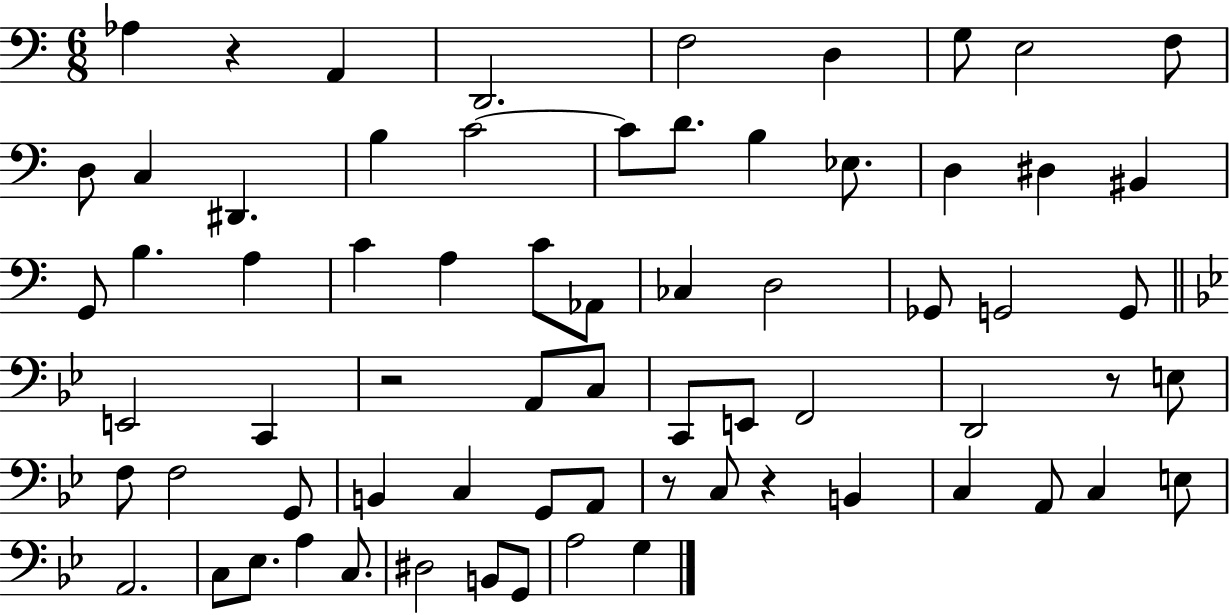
Ab3/q R/q A2/q D2/h. F3/h D3/q G3/e E3/h F3/e D3/e C3/q D#2/q. B3/q C4/h C4/e D4/e. B3/q Eb3/e. D3/q D#3/q B#2/q G2/e B3/q. A3/q C4/q A3/q C4/e Ab2/e Cb3/q D3/h Gb2/e G2/h G2/e E2/h C2/q R/h A2/e C3/e C2/e E2/e F2/h D2/h R/e E3/e F3/e F3/h G2/e B2/q C3/q G2/e A2/e R/e C3/e R/q B2/q C3/q A2/e C3/q E3/e A2/h. C3/e Eb3/e. A3/q C3/e. D#3/h B2/e G2/e A3/h G3/q